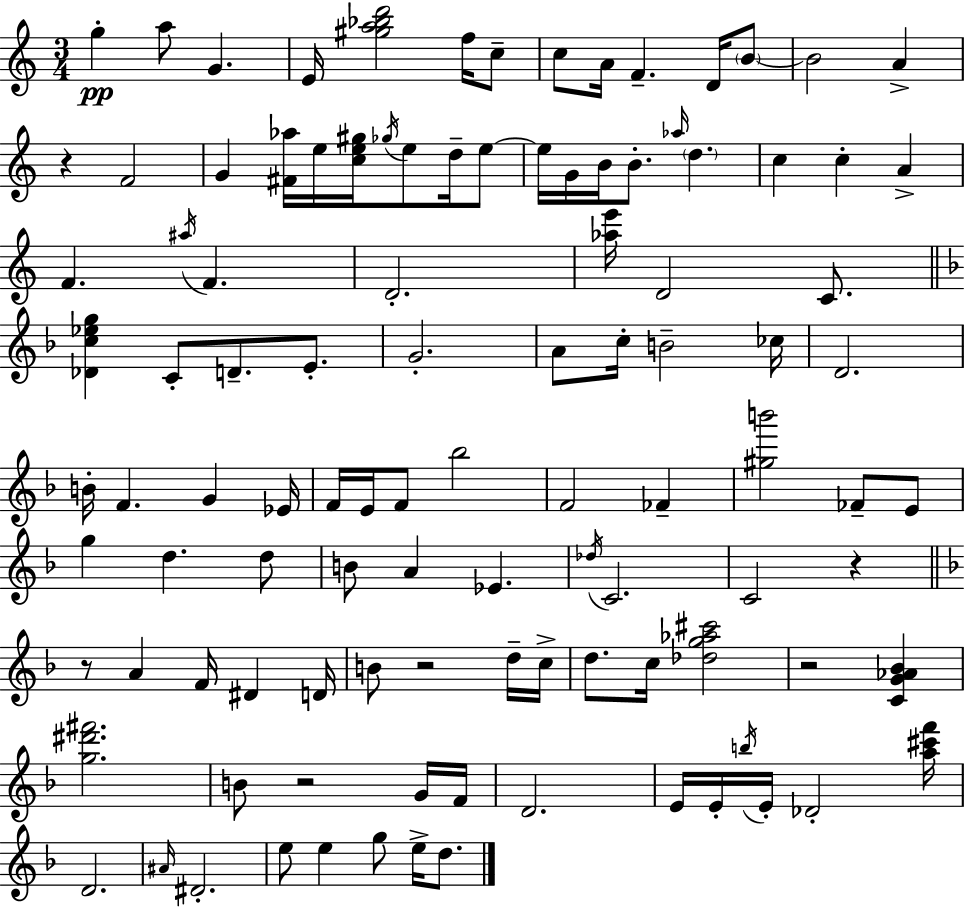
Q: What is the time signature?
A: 3/4